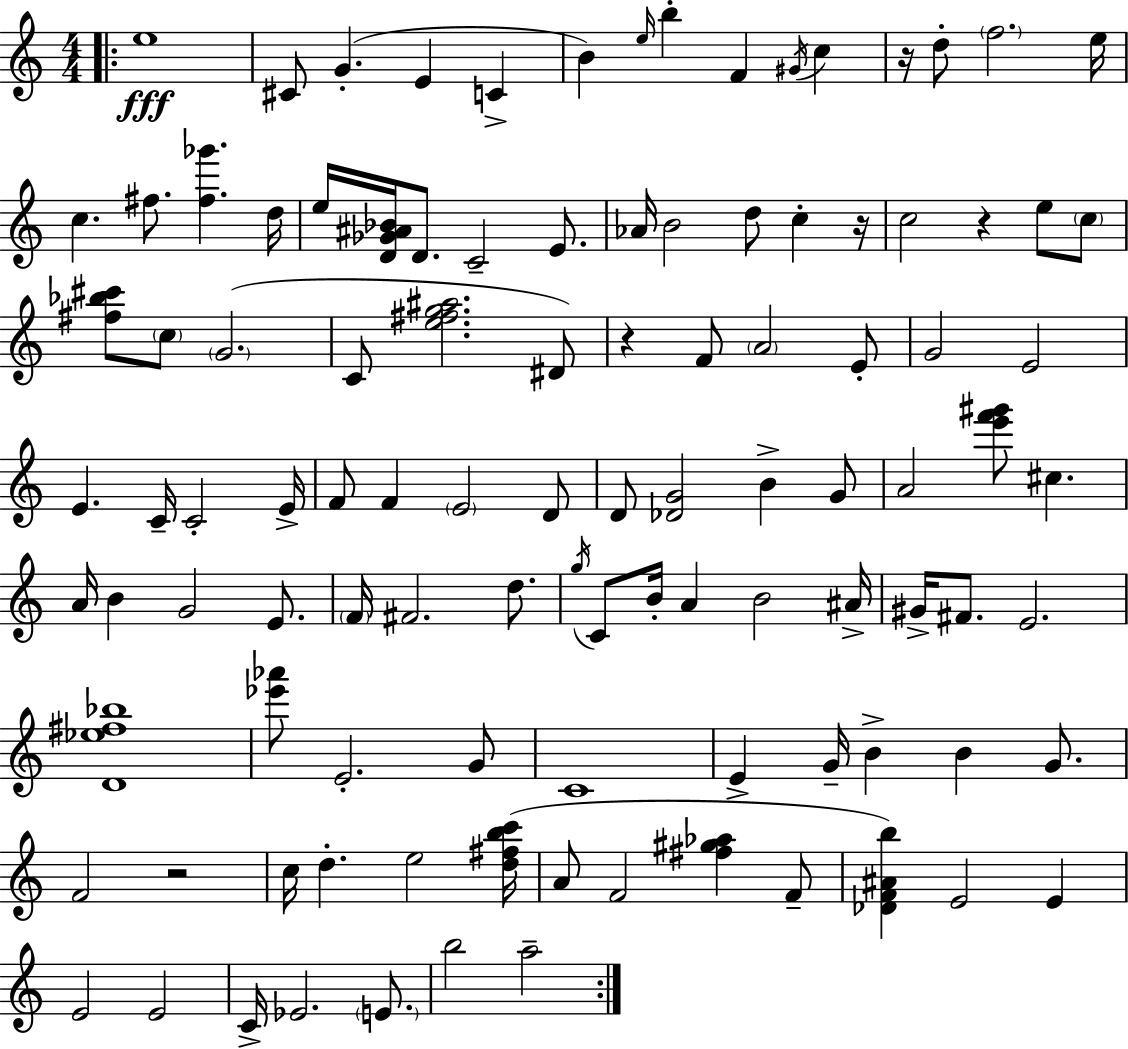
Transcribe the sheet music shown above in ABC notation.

X:1
T:
M:4/4
L:1/8
K:C
|: !fff!e8 | ^C (.G3 E2 !accent!=C2 | B2) {e/2} .b2 F2 {/^G/2} c2 | z/2 .d f6 e/2 |
c3 ^f3/2 [^f_g']3 d/2 | e/2 [D_G^A_B]/2 D3/2 !tenuto!C4 E3/2 | _A/2 B4 d .c2 z/2 | c4 z2 e c |
[^f_b^c'] =c (G6 | C [e^fg^a]6 ^D) | z2 F A4 .E | G4 E4 |
E3 !tenuto!C/2 .C4 !accent!E/2 | F F2 E4 D | D [_DG]4 !accent!B2 G | A4 [e'f'^g'] ^c3 |
A/2 B2 G4 E3/2 | F/2 ^F6 d3/2 | {/g/2} C .B/2 A2 B4 !accent!^A/2 | !accent!^G/2 ^F3/2 E6 |
[D_e^f_b]8 | [_e'_a'] .=E6 G | C8 | !accent!E2 !tenuto!G/2 !accent!B2 B2 G3/2 |
F4 z4 | c/2 .d3 e4 ([d^fbc']/2 | A F4 [^f^g_a]2 !tenuto!=F | [_DF^Ab]2) E4 E2 |
E4 E4 | !accent!C/2 _E6 =E3/2 | b4 !tenuto!a4 :|